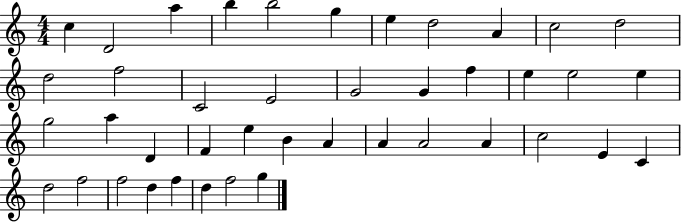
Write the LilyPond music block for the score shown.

{
  \clef treble
  \numericTimeSignature
  \time 4/4
  \key c \major
  c''4 d'2 a''4 | b''4 b''2 g''4 | e''4 d''2 a'4 | c''2 d''2 | \break d''2 f''2 | c'2 e'2 | g'2 g'4 f''4 | e''4 e''2 e''4 | \break g''2 a''4 d'4 | f'4 e''4 b'4 a'4 | a'4 a'2 a'4 | c''2 e'4 c'4 | \break d''2 f''2 | f''2 d''4 f''4 | d''4 f''2 g''4 | \bar "|."
}